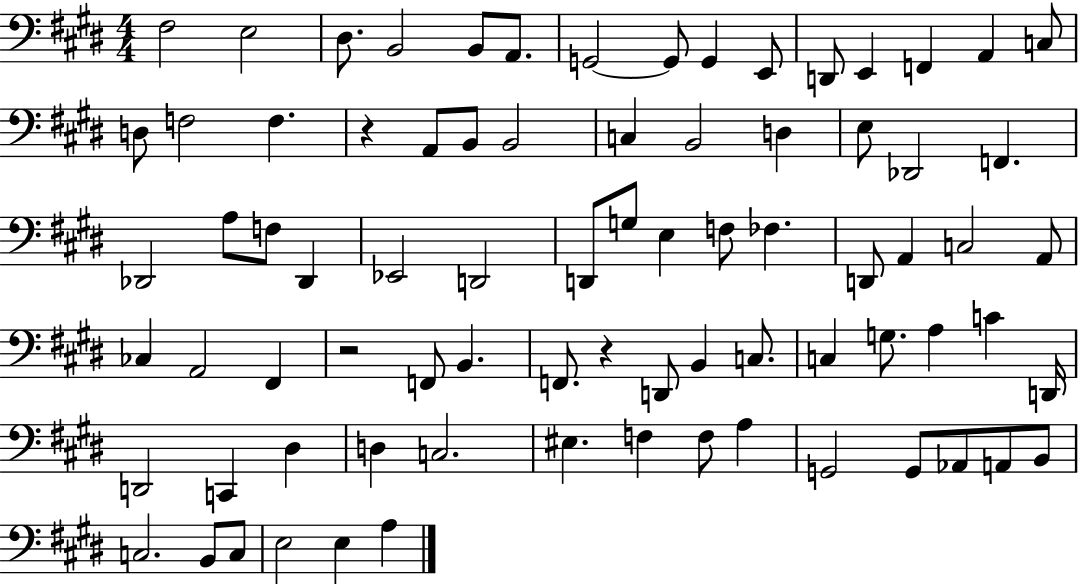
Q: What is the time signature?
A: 4/4